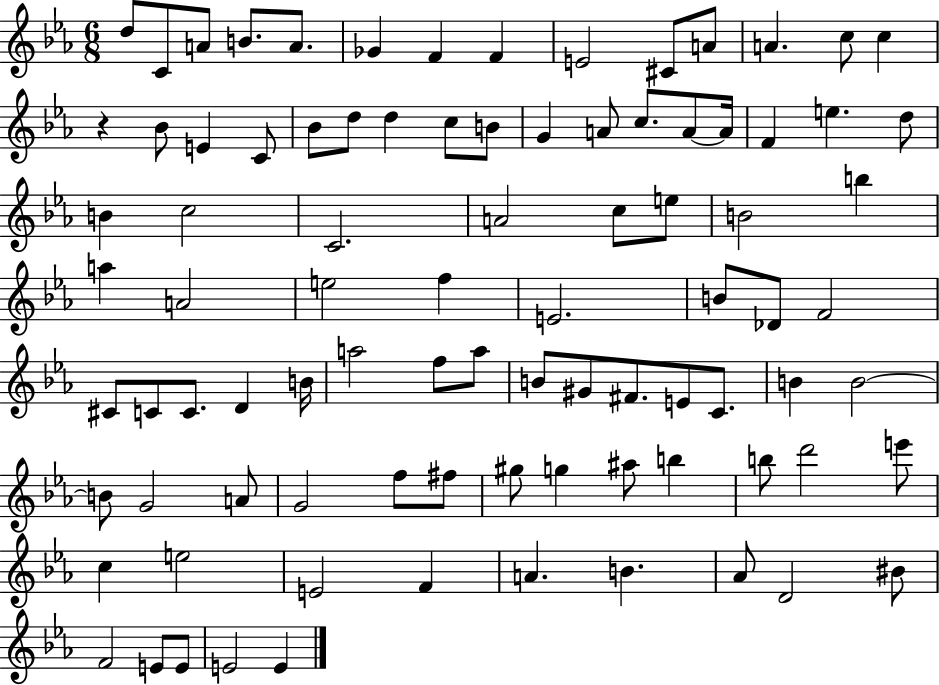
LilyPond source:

{
  \clef treble
  \numericTimeSignature
  \time 6/8
  \key ees \major
  d''8 c'8 a'8 b'8. a'8. | ges'4 f'4 f'4 | e'2 cis'8 a'8 | a'4. c''8 c''4 | \break r4 bes'8 e'4 c'8 | bes'8 d''8 d''4 c''8 b'8 | g'4 a'8 c''8. a'8~ a'16 | f'4 e''4. d''8 | \break b'4 c''2 | c'2. | a'2 c''8 e''8 | b'2 b''4 | \break a''4 a'2 | e''2 f''4 | e'2. | b'8 des'8 f'2 | \break cis'8 c'8 c'8. d'4 b'16 | a''2 f''8 a''8 | b'8 gis'8 fis'8. e'8 c'8. | b'4 b'2~ | \break b'8 g'2 a'8 | g'2 f''8 fis''8 | gis''8 g''4 ais''8 b''4 | b''8 d'''2 e'''8 | \break c''4 e''2 | e'2 f'4 | a'4. b'4. | aes'8 d'2 bis'8 | \break f'2 e'8 e'8 | e'2 e'4 | \bar "|."
}